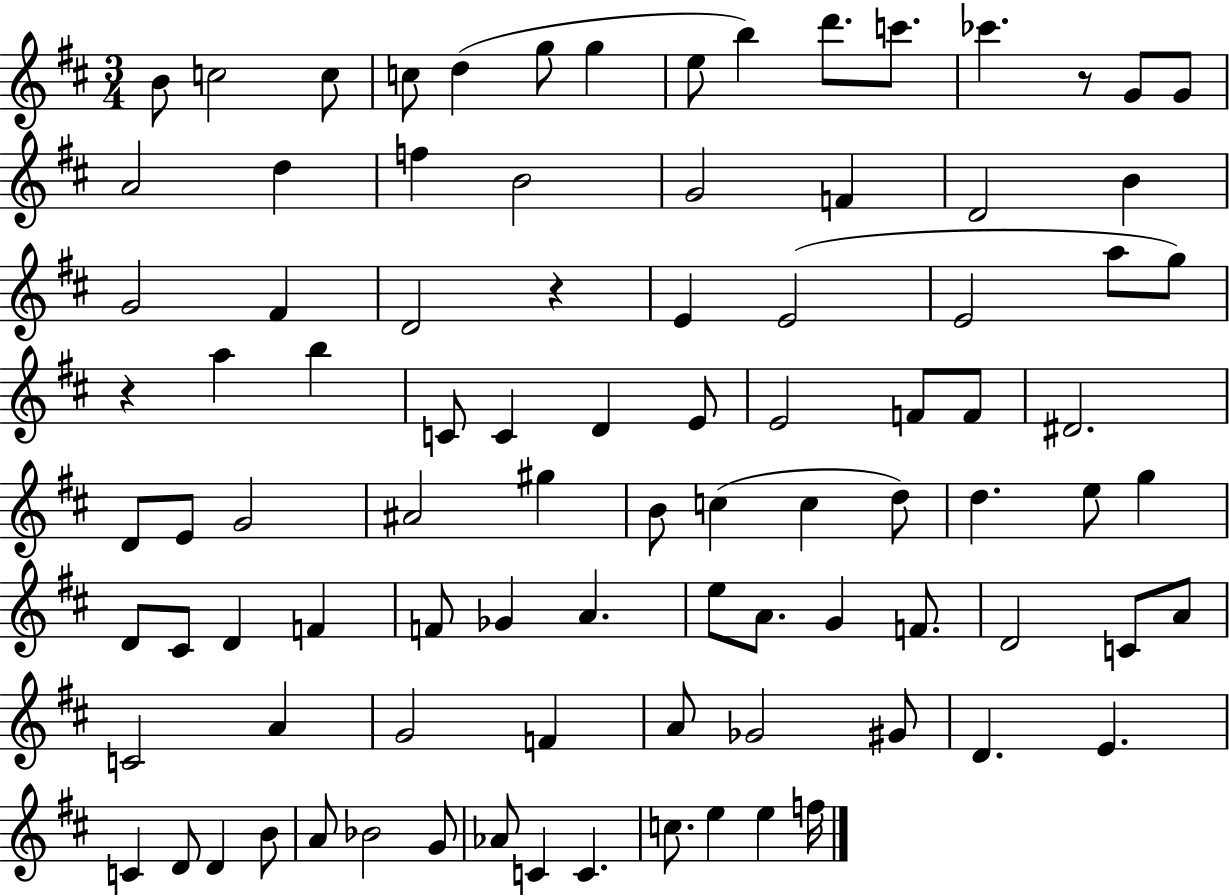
{
  \clef treble
  \numericTimeSignature
  \time 3/4
  \key d \major
  b'8 c''2 c''8 | c''8 d''4( g''8 g''4 | e''8 b''4) d'''8. c'''8. | ces'''4. r8 g'8 g'8 | \break a'2 d''4 | f''4 b'2 | g'2 f'4 | d'2 b'4 | \break g'2 fis'4 | d'2 r4 | e'4 e'2( | e'2 a''8 g''8) | \break r4 a''4 b''4 | c'8 c'4 d'4 e'8 | e'2 f'8 f'8 | dis'2. | \break d'8 e'8 g'2 | ais'2 gis''4 | b'8 c''4( c''4 d''8) | d''4. e''8 g''4 | \break d'8 cis'8 d'4 f'4 | f'8 ges'4 a'4. | e''8 a'8. g'4 f'8. | d'2 c'8 a'8 | \break c'2 a'4 | g'2 f'4 | a'8 ges'2 gis'8 | d'4. e'4. | \break c'4 d'8 d'4 b'8 | a'8 bes'2 g'8 | aes'8 c'4 c'4. | c''8. e''4 e''4 f''16 | \break \bar "|."
}